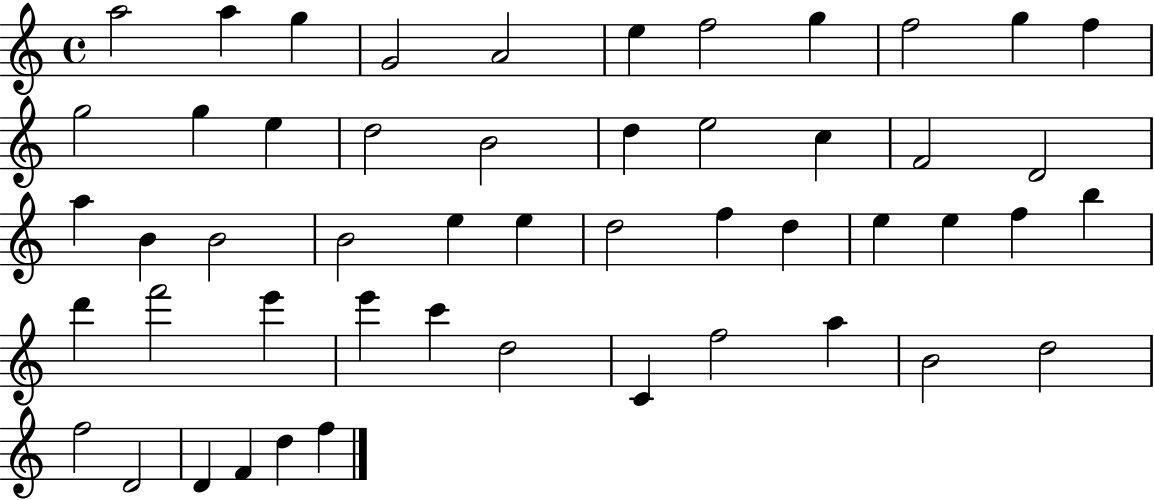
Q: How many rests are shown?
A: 0